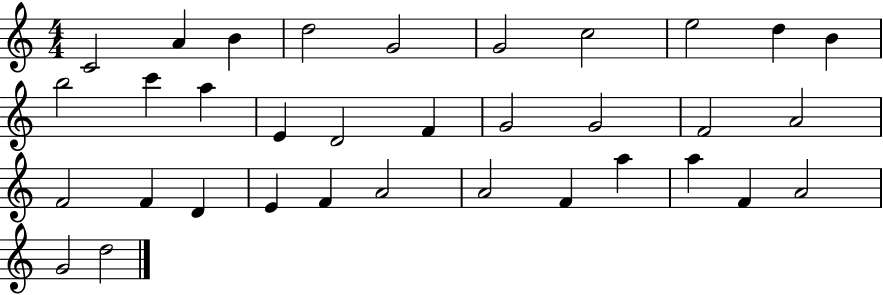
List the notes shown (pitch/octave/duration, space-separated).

C4/h A4/q B4/q D5/h G4/h G4/h C5/h E5/h D5/q B4/q B5/h C6/q A5/q E4/q D4/h F4/q G4/h G4/h F4/h A4/h F4/h F4/q D4/q E4/q F4/q A4/h A4/h F4/q A5/q A5/q F4/q A4/h G4/h D5/h